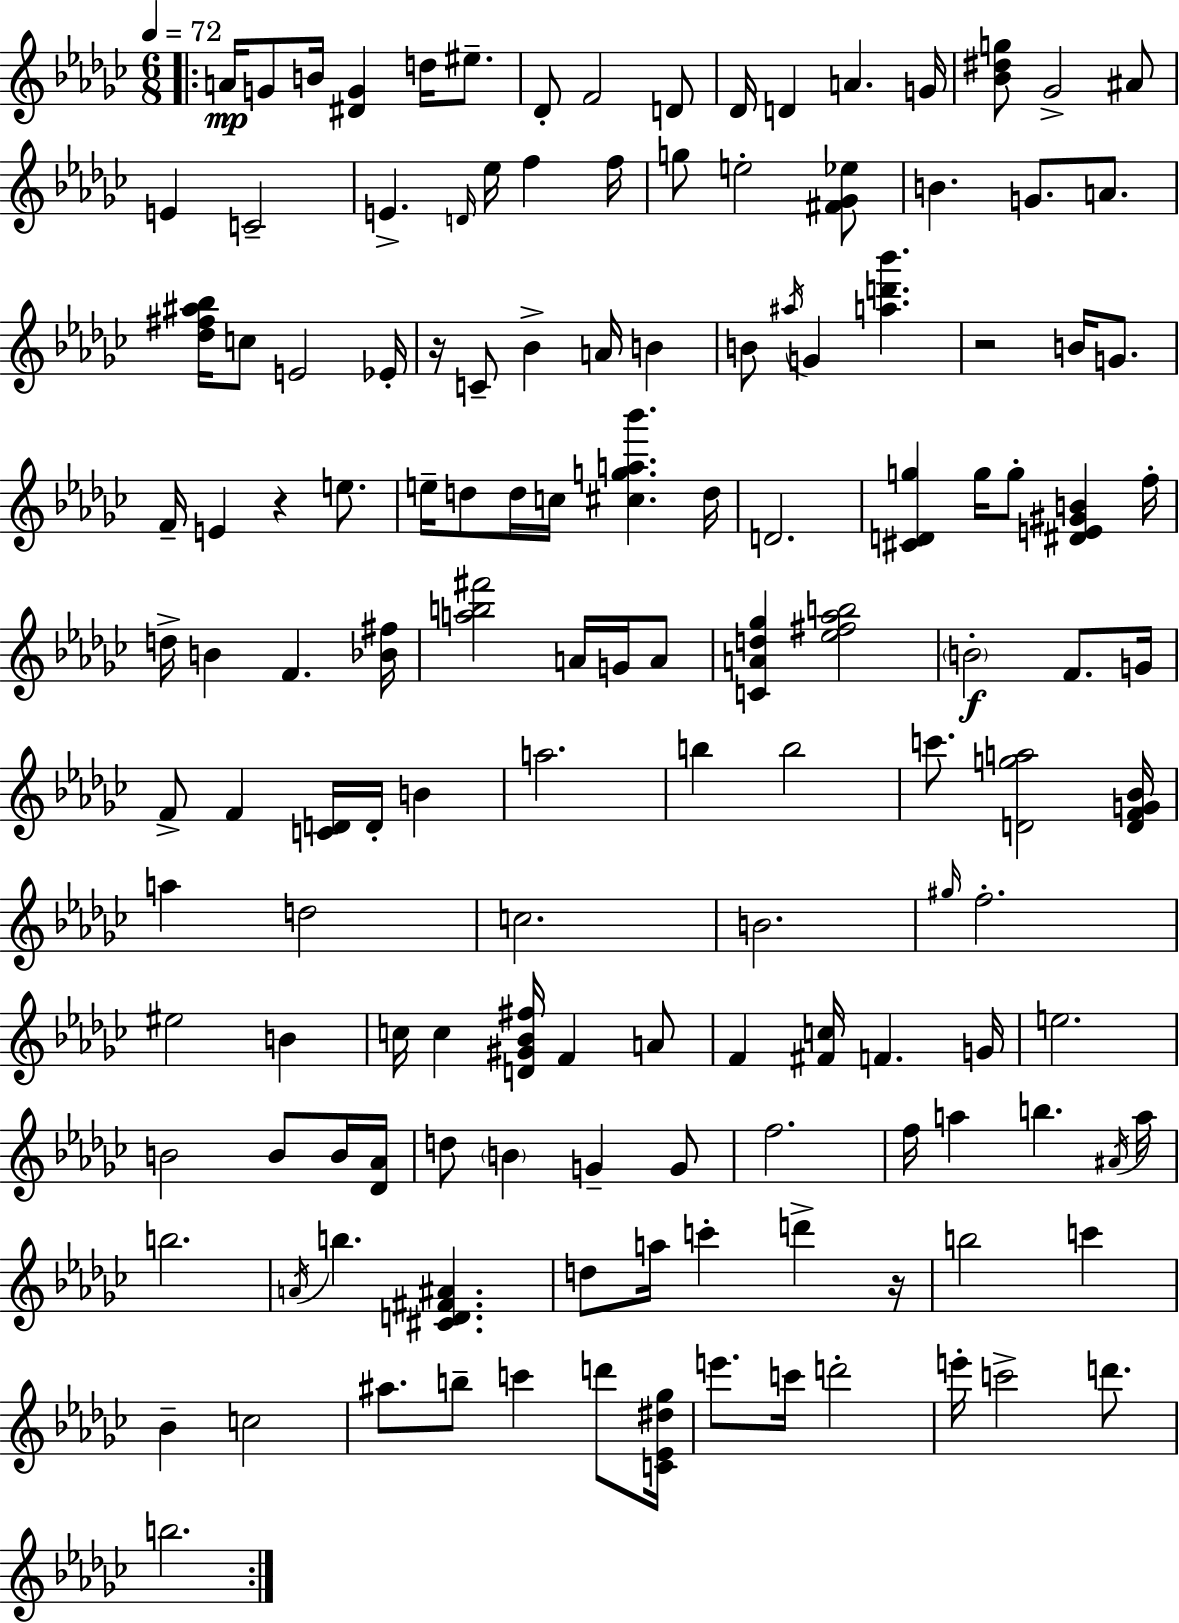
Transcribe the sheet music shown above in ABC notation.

X:1
T:
M:6/8
L:1/8
Q:1/4=72
K:Ebm
|: !mp!=A/2 =G =B/2 [^D=G]2 =d/2 !tenuto!^e3/2 | .D F4 =D | D/2 =D2 =A3 =G/2 | [B^d=g] !accent!_G4 ^A |
=E2 !tenuto!=C4 | !accent!=E3 {=D/2} _e/2 f2 f/2 | =g .=e4 [^F_G_e] | =B3 =G3/2 =A3/2 |
[d^f^ab]/2 =c =E4 ._E/2 | z/2 !tenuto!=C !accent!B2 =A/2 =B2 | =B {/^a/2} =G2 [=a=d'_b']3 | z4 =B/2 =G3/2 |
!tenuto!F/2 =E2 z2 =e3/2 | !tenuto!=e/2 =d =d/2 =c/2 [^c=g=ab']3 =d/2 | =D6 | [^C=D=g]2 =g/2 .=g [^D=E^G=B]2 .f/2 |
!accent!=d/2 =B2 F3 [_B^f]/2 | [=a=b^f']4 =A/2 =G/2 =A | [=C=A=dg]2 [e^f_a=b]4 | !f!.=B4 F3/2 =G/2 |
!accent!F F2 [=C=D]/2 .=D/2 =B2 | =a6 | =b2 =b4 | =c'3/2 [=D=g=a]4 [=DF=GB]/2 |
=a2 =d4 | =c6 | =B6 | {^g/2} .f6 |
^e4 =B2 | =c/2 =c2 [=D^GB^f]/2 =F2 =A | F2 [^F=c]/2 =F3 =G/2 | =e6 |
=B4 =B =B/2 [DA]/2 | =d =B2 !tenuto!=G2 =G | f6 | f/2 =a2 =b3 {/^A/2} =a/2 |
=b6 | {/=A/2} =b3 [^C=D^F^A]3 | =d =a/2 .=c'2 !accent!=d'2 z/2 | =b4 =c'2 |
!tenuto!B2 =c4 | ^a3/2 !tenuto!=b =c'2 =d' [=CE^dg]/2 | =e'3/2 =c'/2 .=d'4 | .=e'/2 !accent!=c'4 =d'3/2 |
=b6 :|